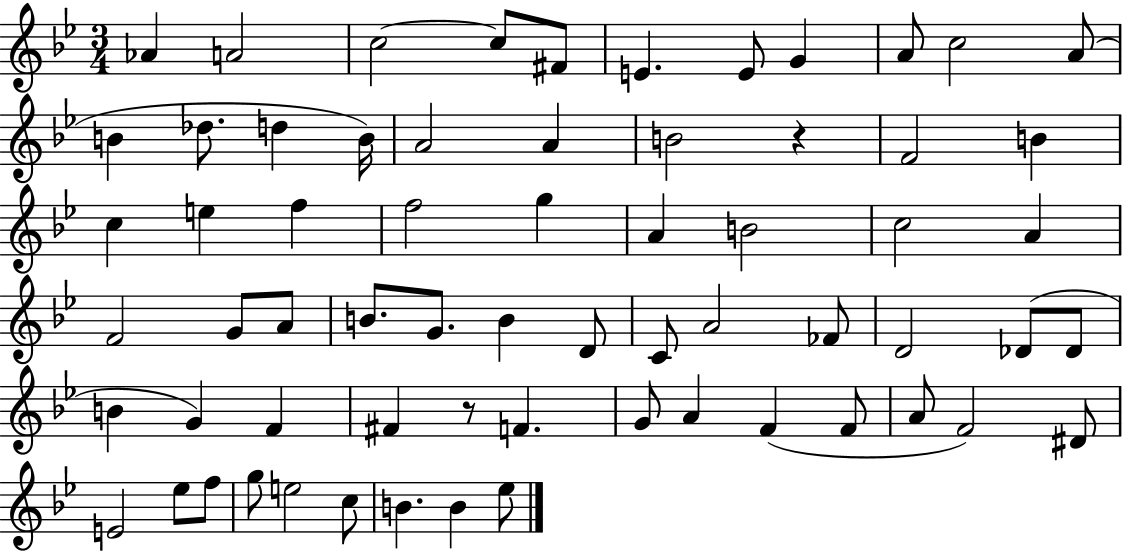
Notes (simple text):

Ab4/q A4/h C5/h C5/e F#4/e E4/q. E4/e G4/q A4/e C5/h A4/e B4/q Db5/e. D5/q B4/s A4/h A4/q B4/h R/q F4/h B4/q C5/q E5/q F5/q F5/h G5/q A4/q B4/h C5/h A4/q F4/h G4/e A4/e B4/e. G4/e. B4/q D4/e C4/e A4/h Fb4/e D4/h Db4/e Db4/e B4/q G4/q F4/q F#4/q R/e F4/q. G4/e A4/q F4/q F4/e A4/e F4/h D#4/e E4/h Eb5/e F5/e G5/e E5/h C5/e B4/q. B4/q Eb5/e